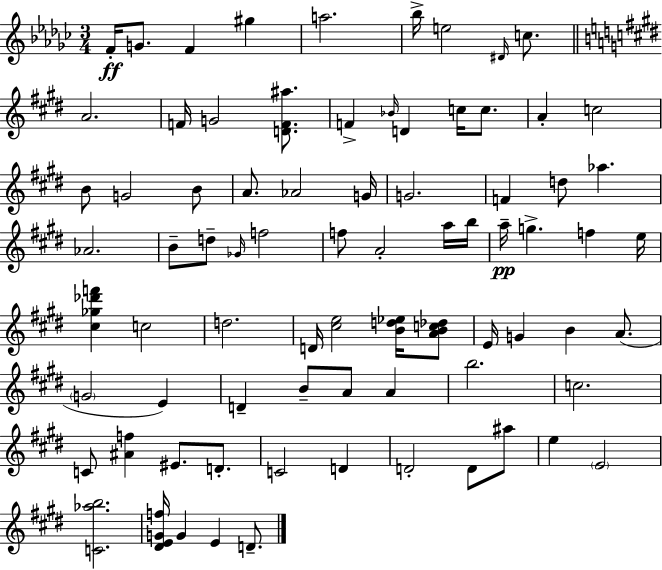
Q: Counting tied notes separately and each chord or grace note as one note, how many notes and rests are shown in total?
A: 78